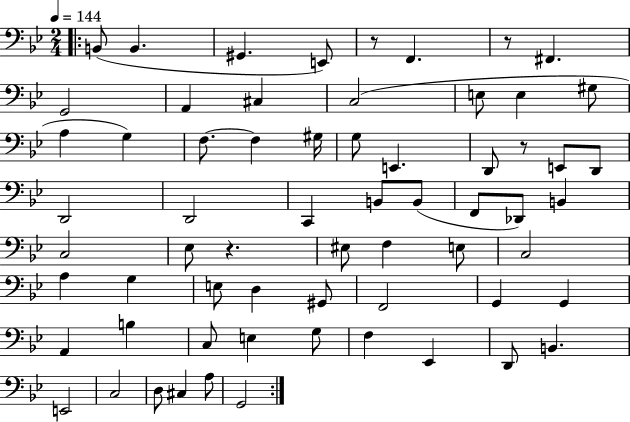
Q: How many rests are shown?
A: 4